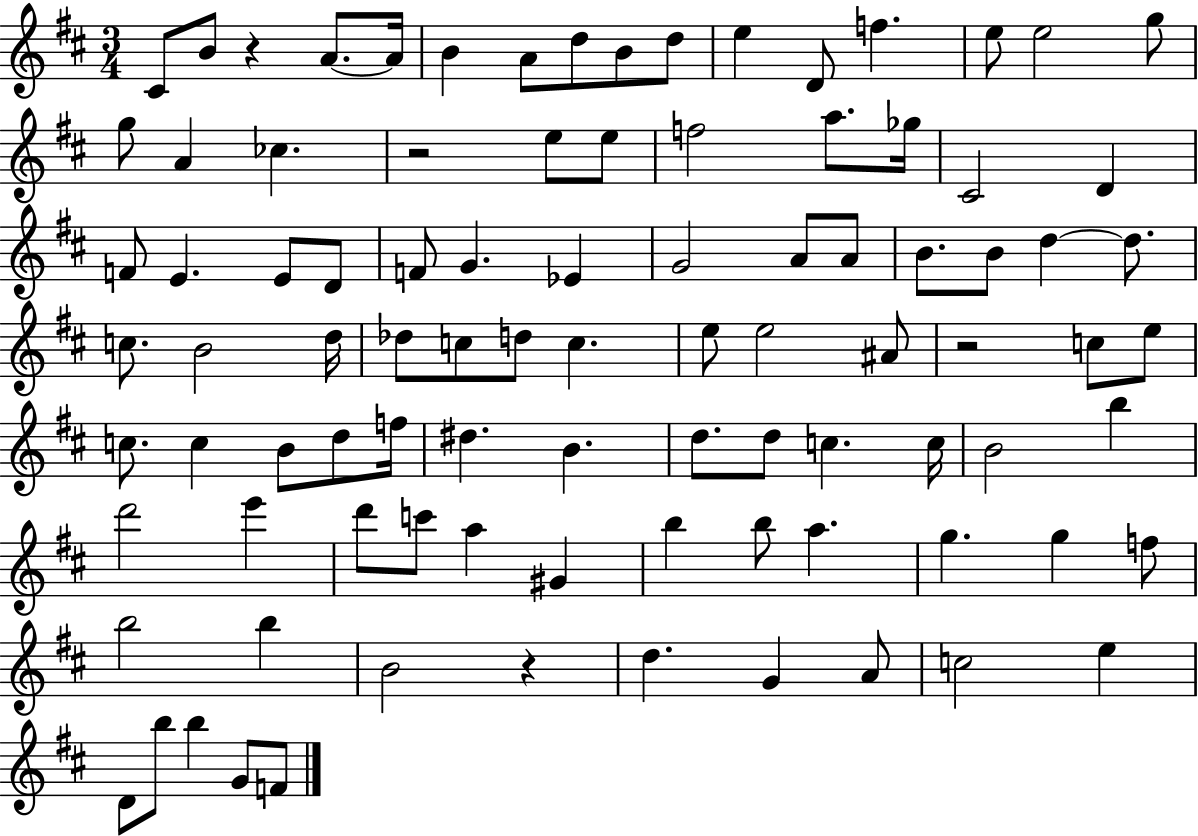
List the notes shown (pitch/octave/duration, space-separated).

C#4/e B4/e R/q A4/e. A4/s B4/q A4/e D5/e B4/e D5/e E5/q D4/e F5/q. E5/e E5/h G5/e G5/e A4/q Cb5/q. R/h E5/e E5/e F5/h A5/e. Gb5/s C#4/h D4/q F4/e E4/q. E4/e D4/e F4/e G4/q. Eb4/q G4/h A4/e A4/e B4/e. B4/e D5/q D5/e. C5/e. B4/h D5/s Db5/e C5/e D5/e C5/q. E5/e E5/h A#4/e R/h C5/e E5/e C5/e. C5/q B4/e D5/e F5/s D#5/q. B4/q. D5/e. D5/e C5/q. C5/s B4/h B5/q D6/h E6/q D6/e C6/e A5/q G#4/q B5/q B5/e A5/q. G5/q. G5/q F5/e B5/h B5/q B4/h R/q D5/q. G4/q A4/e C5/h E5/q D4/e B5/e B5/q G4/e F4/e